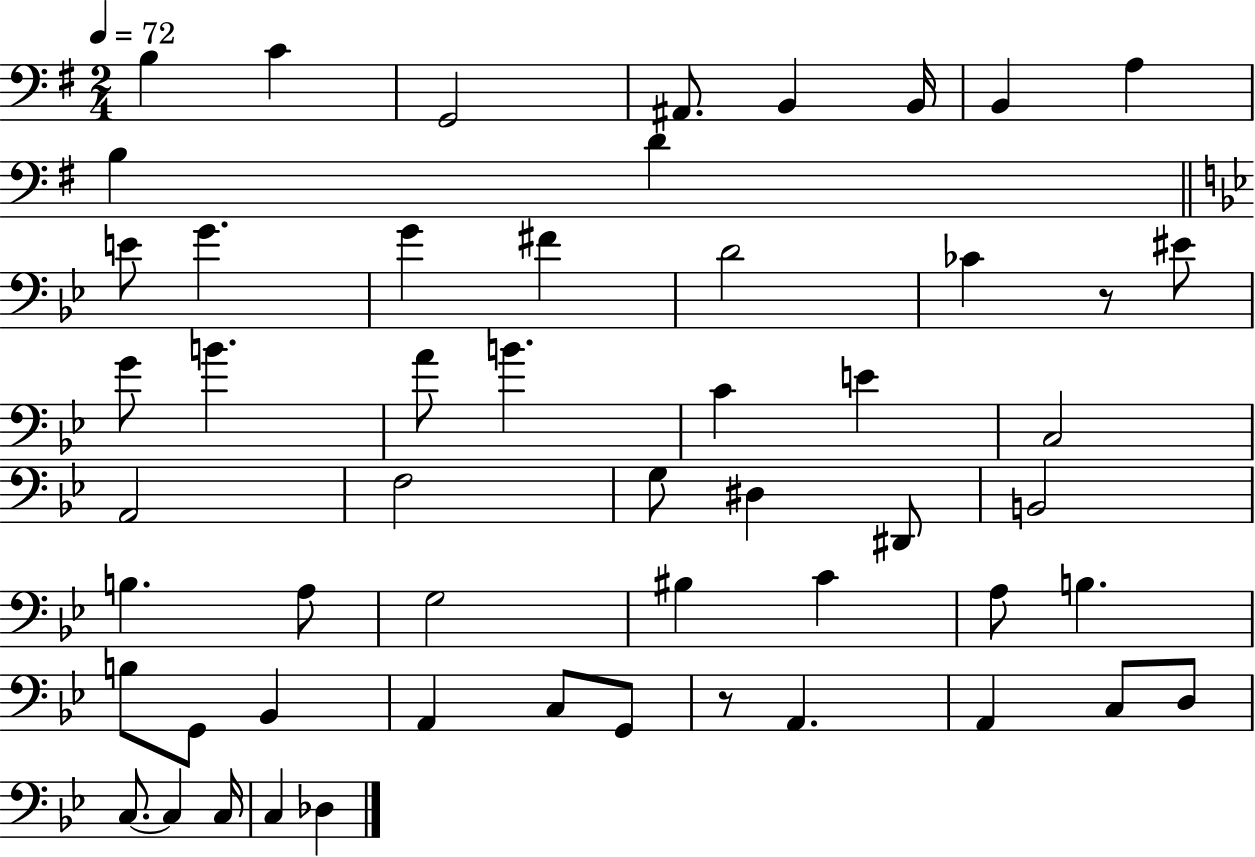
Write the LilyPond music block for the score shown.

{
  \clef bass
  \numericTimeSignature
  \time 2/4
  \key g \major
  \tempo 4 = 72
  b4 c'4 | g,2 | ais,8. b,4 b,16 | b,4 a4 | \break b4 d'4 | \bar "||" \break \key g \minor e'8 g'4. | g'4 fis'4 | d'2 | ces'4 r8 eis'8 | \break g'8 b'4. | a'8 b'4. | c'4 e'4 | c2 | \break a,2 | f2 | g8 dis4 dis,8 | b,2 | \break b4. a8 | g2 | bis4 c'4 | a8 b4. | \break b8 g,8 bes,4 | a,4 c8 g,8 | r8 a,4. | a,4 c8 d8 | \break c8.~ c4 c16 | c4 des4 | \bar "|."
}